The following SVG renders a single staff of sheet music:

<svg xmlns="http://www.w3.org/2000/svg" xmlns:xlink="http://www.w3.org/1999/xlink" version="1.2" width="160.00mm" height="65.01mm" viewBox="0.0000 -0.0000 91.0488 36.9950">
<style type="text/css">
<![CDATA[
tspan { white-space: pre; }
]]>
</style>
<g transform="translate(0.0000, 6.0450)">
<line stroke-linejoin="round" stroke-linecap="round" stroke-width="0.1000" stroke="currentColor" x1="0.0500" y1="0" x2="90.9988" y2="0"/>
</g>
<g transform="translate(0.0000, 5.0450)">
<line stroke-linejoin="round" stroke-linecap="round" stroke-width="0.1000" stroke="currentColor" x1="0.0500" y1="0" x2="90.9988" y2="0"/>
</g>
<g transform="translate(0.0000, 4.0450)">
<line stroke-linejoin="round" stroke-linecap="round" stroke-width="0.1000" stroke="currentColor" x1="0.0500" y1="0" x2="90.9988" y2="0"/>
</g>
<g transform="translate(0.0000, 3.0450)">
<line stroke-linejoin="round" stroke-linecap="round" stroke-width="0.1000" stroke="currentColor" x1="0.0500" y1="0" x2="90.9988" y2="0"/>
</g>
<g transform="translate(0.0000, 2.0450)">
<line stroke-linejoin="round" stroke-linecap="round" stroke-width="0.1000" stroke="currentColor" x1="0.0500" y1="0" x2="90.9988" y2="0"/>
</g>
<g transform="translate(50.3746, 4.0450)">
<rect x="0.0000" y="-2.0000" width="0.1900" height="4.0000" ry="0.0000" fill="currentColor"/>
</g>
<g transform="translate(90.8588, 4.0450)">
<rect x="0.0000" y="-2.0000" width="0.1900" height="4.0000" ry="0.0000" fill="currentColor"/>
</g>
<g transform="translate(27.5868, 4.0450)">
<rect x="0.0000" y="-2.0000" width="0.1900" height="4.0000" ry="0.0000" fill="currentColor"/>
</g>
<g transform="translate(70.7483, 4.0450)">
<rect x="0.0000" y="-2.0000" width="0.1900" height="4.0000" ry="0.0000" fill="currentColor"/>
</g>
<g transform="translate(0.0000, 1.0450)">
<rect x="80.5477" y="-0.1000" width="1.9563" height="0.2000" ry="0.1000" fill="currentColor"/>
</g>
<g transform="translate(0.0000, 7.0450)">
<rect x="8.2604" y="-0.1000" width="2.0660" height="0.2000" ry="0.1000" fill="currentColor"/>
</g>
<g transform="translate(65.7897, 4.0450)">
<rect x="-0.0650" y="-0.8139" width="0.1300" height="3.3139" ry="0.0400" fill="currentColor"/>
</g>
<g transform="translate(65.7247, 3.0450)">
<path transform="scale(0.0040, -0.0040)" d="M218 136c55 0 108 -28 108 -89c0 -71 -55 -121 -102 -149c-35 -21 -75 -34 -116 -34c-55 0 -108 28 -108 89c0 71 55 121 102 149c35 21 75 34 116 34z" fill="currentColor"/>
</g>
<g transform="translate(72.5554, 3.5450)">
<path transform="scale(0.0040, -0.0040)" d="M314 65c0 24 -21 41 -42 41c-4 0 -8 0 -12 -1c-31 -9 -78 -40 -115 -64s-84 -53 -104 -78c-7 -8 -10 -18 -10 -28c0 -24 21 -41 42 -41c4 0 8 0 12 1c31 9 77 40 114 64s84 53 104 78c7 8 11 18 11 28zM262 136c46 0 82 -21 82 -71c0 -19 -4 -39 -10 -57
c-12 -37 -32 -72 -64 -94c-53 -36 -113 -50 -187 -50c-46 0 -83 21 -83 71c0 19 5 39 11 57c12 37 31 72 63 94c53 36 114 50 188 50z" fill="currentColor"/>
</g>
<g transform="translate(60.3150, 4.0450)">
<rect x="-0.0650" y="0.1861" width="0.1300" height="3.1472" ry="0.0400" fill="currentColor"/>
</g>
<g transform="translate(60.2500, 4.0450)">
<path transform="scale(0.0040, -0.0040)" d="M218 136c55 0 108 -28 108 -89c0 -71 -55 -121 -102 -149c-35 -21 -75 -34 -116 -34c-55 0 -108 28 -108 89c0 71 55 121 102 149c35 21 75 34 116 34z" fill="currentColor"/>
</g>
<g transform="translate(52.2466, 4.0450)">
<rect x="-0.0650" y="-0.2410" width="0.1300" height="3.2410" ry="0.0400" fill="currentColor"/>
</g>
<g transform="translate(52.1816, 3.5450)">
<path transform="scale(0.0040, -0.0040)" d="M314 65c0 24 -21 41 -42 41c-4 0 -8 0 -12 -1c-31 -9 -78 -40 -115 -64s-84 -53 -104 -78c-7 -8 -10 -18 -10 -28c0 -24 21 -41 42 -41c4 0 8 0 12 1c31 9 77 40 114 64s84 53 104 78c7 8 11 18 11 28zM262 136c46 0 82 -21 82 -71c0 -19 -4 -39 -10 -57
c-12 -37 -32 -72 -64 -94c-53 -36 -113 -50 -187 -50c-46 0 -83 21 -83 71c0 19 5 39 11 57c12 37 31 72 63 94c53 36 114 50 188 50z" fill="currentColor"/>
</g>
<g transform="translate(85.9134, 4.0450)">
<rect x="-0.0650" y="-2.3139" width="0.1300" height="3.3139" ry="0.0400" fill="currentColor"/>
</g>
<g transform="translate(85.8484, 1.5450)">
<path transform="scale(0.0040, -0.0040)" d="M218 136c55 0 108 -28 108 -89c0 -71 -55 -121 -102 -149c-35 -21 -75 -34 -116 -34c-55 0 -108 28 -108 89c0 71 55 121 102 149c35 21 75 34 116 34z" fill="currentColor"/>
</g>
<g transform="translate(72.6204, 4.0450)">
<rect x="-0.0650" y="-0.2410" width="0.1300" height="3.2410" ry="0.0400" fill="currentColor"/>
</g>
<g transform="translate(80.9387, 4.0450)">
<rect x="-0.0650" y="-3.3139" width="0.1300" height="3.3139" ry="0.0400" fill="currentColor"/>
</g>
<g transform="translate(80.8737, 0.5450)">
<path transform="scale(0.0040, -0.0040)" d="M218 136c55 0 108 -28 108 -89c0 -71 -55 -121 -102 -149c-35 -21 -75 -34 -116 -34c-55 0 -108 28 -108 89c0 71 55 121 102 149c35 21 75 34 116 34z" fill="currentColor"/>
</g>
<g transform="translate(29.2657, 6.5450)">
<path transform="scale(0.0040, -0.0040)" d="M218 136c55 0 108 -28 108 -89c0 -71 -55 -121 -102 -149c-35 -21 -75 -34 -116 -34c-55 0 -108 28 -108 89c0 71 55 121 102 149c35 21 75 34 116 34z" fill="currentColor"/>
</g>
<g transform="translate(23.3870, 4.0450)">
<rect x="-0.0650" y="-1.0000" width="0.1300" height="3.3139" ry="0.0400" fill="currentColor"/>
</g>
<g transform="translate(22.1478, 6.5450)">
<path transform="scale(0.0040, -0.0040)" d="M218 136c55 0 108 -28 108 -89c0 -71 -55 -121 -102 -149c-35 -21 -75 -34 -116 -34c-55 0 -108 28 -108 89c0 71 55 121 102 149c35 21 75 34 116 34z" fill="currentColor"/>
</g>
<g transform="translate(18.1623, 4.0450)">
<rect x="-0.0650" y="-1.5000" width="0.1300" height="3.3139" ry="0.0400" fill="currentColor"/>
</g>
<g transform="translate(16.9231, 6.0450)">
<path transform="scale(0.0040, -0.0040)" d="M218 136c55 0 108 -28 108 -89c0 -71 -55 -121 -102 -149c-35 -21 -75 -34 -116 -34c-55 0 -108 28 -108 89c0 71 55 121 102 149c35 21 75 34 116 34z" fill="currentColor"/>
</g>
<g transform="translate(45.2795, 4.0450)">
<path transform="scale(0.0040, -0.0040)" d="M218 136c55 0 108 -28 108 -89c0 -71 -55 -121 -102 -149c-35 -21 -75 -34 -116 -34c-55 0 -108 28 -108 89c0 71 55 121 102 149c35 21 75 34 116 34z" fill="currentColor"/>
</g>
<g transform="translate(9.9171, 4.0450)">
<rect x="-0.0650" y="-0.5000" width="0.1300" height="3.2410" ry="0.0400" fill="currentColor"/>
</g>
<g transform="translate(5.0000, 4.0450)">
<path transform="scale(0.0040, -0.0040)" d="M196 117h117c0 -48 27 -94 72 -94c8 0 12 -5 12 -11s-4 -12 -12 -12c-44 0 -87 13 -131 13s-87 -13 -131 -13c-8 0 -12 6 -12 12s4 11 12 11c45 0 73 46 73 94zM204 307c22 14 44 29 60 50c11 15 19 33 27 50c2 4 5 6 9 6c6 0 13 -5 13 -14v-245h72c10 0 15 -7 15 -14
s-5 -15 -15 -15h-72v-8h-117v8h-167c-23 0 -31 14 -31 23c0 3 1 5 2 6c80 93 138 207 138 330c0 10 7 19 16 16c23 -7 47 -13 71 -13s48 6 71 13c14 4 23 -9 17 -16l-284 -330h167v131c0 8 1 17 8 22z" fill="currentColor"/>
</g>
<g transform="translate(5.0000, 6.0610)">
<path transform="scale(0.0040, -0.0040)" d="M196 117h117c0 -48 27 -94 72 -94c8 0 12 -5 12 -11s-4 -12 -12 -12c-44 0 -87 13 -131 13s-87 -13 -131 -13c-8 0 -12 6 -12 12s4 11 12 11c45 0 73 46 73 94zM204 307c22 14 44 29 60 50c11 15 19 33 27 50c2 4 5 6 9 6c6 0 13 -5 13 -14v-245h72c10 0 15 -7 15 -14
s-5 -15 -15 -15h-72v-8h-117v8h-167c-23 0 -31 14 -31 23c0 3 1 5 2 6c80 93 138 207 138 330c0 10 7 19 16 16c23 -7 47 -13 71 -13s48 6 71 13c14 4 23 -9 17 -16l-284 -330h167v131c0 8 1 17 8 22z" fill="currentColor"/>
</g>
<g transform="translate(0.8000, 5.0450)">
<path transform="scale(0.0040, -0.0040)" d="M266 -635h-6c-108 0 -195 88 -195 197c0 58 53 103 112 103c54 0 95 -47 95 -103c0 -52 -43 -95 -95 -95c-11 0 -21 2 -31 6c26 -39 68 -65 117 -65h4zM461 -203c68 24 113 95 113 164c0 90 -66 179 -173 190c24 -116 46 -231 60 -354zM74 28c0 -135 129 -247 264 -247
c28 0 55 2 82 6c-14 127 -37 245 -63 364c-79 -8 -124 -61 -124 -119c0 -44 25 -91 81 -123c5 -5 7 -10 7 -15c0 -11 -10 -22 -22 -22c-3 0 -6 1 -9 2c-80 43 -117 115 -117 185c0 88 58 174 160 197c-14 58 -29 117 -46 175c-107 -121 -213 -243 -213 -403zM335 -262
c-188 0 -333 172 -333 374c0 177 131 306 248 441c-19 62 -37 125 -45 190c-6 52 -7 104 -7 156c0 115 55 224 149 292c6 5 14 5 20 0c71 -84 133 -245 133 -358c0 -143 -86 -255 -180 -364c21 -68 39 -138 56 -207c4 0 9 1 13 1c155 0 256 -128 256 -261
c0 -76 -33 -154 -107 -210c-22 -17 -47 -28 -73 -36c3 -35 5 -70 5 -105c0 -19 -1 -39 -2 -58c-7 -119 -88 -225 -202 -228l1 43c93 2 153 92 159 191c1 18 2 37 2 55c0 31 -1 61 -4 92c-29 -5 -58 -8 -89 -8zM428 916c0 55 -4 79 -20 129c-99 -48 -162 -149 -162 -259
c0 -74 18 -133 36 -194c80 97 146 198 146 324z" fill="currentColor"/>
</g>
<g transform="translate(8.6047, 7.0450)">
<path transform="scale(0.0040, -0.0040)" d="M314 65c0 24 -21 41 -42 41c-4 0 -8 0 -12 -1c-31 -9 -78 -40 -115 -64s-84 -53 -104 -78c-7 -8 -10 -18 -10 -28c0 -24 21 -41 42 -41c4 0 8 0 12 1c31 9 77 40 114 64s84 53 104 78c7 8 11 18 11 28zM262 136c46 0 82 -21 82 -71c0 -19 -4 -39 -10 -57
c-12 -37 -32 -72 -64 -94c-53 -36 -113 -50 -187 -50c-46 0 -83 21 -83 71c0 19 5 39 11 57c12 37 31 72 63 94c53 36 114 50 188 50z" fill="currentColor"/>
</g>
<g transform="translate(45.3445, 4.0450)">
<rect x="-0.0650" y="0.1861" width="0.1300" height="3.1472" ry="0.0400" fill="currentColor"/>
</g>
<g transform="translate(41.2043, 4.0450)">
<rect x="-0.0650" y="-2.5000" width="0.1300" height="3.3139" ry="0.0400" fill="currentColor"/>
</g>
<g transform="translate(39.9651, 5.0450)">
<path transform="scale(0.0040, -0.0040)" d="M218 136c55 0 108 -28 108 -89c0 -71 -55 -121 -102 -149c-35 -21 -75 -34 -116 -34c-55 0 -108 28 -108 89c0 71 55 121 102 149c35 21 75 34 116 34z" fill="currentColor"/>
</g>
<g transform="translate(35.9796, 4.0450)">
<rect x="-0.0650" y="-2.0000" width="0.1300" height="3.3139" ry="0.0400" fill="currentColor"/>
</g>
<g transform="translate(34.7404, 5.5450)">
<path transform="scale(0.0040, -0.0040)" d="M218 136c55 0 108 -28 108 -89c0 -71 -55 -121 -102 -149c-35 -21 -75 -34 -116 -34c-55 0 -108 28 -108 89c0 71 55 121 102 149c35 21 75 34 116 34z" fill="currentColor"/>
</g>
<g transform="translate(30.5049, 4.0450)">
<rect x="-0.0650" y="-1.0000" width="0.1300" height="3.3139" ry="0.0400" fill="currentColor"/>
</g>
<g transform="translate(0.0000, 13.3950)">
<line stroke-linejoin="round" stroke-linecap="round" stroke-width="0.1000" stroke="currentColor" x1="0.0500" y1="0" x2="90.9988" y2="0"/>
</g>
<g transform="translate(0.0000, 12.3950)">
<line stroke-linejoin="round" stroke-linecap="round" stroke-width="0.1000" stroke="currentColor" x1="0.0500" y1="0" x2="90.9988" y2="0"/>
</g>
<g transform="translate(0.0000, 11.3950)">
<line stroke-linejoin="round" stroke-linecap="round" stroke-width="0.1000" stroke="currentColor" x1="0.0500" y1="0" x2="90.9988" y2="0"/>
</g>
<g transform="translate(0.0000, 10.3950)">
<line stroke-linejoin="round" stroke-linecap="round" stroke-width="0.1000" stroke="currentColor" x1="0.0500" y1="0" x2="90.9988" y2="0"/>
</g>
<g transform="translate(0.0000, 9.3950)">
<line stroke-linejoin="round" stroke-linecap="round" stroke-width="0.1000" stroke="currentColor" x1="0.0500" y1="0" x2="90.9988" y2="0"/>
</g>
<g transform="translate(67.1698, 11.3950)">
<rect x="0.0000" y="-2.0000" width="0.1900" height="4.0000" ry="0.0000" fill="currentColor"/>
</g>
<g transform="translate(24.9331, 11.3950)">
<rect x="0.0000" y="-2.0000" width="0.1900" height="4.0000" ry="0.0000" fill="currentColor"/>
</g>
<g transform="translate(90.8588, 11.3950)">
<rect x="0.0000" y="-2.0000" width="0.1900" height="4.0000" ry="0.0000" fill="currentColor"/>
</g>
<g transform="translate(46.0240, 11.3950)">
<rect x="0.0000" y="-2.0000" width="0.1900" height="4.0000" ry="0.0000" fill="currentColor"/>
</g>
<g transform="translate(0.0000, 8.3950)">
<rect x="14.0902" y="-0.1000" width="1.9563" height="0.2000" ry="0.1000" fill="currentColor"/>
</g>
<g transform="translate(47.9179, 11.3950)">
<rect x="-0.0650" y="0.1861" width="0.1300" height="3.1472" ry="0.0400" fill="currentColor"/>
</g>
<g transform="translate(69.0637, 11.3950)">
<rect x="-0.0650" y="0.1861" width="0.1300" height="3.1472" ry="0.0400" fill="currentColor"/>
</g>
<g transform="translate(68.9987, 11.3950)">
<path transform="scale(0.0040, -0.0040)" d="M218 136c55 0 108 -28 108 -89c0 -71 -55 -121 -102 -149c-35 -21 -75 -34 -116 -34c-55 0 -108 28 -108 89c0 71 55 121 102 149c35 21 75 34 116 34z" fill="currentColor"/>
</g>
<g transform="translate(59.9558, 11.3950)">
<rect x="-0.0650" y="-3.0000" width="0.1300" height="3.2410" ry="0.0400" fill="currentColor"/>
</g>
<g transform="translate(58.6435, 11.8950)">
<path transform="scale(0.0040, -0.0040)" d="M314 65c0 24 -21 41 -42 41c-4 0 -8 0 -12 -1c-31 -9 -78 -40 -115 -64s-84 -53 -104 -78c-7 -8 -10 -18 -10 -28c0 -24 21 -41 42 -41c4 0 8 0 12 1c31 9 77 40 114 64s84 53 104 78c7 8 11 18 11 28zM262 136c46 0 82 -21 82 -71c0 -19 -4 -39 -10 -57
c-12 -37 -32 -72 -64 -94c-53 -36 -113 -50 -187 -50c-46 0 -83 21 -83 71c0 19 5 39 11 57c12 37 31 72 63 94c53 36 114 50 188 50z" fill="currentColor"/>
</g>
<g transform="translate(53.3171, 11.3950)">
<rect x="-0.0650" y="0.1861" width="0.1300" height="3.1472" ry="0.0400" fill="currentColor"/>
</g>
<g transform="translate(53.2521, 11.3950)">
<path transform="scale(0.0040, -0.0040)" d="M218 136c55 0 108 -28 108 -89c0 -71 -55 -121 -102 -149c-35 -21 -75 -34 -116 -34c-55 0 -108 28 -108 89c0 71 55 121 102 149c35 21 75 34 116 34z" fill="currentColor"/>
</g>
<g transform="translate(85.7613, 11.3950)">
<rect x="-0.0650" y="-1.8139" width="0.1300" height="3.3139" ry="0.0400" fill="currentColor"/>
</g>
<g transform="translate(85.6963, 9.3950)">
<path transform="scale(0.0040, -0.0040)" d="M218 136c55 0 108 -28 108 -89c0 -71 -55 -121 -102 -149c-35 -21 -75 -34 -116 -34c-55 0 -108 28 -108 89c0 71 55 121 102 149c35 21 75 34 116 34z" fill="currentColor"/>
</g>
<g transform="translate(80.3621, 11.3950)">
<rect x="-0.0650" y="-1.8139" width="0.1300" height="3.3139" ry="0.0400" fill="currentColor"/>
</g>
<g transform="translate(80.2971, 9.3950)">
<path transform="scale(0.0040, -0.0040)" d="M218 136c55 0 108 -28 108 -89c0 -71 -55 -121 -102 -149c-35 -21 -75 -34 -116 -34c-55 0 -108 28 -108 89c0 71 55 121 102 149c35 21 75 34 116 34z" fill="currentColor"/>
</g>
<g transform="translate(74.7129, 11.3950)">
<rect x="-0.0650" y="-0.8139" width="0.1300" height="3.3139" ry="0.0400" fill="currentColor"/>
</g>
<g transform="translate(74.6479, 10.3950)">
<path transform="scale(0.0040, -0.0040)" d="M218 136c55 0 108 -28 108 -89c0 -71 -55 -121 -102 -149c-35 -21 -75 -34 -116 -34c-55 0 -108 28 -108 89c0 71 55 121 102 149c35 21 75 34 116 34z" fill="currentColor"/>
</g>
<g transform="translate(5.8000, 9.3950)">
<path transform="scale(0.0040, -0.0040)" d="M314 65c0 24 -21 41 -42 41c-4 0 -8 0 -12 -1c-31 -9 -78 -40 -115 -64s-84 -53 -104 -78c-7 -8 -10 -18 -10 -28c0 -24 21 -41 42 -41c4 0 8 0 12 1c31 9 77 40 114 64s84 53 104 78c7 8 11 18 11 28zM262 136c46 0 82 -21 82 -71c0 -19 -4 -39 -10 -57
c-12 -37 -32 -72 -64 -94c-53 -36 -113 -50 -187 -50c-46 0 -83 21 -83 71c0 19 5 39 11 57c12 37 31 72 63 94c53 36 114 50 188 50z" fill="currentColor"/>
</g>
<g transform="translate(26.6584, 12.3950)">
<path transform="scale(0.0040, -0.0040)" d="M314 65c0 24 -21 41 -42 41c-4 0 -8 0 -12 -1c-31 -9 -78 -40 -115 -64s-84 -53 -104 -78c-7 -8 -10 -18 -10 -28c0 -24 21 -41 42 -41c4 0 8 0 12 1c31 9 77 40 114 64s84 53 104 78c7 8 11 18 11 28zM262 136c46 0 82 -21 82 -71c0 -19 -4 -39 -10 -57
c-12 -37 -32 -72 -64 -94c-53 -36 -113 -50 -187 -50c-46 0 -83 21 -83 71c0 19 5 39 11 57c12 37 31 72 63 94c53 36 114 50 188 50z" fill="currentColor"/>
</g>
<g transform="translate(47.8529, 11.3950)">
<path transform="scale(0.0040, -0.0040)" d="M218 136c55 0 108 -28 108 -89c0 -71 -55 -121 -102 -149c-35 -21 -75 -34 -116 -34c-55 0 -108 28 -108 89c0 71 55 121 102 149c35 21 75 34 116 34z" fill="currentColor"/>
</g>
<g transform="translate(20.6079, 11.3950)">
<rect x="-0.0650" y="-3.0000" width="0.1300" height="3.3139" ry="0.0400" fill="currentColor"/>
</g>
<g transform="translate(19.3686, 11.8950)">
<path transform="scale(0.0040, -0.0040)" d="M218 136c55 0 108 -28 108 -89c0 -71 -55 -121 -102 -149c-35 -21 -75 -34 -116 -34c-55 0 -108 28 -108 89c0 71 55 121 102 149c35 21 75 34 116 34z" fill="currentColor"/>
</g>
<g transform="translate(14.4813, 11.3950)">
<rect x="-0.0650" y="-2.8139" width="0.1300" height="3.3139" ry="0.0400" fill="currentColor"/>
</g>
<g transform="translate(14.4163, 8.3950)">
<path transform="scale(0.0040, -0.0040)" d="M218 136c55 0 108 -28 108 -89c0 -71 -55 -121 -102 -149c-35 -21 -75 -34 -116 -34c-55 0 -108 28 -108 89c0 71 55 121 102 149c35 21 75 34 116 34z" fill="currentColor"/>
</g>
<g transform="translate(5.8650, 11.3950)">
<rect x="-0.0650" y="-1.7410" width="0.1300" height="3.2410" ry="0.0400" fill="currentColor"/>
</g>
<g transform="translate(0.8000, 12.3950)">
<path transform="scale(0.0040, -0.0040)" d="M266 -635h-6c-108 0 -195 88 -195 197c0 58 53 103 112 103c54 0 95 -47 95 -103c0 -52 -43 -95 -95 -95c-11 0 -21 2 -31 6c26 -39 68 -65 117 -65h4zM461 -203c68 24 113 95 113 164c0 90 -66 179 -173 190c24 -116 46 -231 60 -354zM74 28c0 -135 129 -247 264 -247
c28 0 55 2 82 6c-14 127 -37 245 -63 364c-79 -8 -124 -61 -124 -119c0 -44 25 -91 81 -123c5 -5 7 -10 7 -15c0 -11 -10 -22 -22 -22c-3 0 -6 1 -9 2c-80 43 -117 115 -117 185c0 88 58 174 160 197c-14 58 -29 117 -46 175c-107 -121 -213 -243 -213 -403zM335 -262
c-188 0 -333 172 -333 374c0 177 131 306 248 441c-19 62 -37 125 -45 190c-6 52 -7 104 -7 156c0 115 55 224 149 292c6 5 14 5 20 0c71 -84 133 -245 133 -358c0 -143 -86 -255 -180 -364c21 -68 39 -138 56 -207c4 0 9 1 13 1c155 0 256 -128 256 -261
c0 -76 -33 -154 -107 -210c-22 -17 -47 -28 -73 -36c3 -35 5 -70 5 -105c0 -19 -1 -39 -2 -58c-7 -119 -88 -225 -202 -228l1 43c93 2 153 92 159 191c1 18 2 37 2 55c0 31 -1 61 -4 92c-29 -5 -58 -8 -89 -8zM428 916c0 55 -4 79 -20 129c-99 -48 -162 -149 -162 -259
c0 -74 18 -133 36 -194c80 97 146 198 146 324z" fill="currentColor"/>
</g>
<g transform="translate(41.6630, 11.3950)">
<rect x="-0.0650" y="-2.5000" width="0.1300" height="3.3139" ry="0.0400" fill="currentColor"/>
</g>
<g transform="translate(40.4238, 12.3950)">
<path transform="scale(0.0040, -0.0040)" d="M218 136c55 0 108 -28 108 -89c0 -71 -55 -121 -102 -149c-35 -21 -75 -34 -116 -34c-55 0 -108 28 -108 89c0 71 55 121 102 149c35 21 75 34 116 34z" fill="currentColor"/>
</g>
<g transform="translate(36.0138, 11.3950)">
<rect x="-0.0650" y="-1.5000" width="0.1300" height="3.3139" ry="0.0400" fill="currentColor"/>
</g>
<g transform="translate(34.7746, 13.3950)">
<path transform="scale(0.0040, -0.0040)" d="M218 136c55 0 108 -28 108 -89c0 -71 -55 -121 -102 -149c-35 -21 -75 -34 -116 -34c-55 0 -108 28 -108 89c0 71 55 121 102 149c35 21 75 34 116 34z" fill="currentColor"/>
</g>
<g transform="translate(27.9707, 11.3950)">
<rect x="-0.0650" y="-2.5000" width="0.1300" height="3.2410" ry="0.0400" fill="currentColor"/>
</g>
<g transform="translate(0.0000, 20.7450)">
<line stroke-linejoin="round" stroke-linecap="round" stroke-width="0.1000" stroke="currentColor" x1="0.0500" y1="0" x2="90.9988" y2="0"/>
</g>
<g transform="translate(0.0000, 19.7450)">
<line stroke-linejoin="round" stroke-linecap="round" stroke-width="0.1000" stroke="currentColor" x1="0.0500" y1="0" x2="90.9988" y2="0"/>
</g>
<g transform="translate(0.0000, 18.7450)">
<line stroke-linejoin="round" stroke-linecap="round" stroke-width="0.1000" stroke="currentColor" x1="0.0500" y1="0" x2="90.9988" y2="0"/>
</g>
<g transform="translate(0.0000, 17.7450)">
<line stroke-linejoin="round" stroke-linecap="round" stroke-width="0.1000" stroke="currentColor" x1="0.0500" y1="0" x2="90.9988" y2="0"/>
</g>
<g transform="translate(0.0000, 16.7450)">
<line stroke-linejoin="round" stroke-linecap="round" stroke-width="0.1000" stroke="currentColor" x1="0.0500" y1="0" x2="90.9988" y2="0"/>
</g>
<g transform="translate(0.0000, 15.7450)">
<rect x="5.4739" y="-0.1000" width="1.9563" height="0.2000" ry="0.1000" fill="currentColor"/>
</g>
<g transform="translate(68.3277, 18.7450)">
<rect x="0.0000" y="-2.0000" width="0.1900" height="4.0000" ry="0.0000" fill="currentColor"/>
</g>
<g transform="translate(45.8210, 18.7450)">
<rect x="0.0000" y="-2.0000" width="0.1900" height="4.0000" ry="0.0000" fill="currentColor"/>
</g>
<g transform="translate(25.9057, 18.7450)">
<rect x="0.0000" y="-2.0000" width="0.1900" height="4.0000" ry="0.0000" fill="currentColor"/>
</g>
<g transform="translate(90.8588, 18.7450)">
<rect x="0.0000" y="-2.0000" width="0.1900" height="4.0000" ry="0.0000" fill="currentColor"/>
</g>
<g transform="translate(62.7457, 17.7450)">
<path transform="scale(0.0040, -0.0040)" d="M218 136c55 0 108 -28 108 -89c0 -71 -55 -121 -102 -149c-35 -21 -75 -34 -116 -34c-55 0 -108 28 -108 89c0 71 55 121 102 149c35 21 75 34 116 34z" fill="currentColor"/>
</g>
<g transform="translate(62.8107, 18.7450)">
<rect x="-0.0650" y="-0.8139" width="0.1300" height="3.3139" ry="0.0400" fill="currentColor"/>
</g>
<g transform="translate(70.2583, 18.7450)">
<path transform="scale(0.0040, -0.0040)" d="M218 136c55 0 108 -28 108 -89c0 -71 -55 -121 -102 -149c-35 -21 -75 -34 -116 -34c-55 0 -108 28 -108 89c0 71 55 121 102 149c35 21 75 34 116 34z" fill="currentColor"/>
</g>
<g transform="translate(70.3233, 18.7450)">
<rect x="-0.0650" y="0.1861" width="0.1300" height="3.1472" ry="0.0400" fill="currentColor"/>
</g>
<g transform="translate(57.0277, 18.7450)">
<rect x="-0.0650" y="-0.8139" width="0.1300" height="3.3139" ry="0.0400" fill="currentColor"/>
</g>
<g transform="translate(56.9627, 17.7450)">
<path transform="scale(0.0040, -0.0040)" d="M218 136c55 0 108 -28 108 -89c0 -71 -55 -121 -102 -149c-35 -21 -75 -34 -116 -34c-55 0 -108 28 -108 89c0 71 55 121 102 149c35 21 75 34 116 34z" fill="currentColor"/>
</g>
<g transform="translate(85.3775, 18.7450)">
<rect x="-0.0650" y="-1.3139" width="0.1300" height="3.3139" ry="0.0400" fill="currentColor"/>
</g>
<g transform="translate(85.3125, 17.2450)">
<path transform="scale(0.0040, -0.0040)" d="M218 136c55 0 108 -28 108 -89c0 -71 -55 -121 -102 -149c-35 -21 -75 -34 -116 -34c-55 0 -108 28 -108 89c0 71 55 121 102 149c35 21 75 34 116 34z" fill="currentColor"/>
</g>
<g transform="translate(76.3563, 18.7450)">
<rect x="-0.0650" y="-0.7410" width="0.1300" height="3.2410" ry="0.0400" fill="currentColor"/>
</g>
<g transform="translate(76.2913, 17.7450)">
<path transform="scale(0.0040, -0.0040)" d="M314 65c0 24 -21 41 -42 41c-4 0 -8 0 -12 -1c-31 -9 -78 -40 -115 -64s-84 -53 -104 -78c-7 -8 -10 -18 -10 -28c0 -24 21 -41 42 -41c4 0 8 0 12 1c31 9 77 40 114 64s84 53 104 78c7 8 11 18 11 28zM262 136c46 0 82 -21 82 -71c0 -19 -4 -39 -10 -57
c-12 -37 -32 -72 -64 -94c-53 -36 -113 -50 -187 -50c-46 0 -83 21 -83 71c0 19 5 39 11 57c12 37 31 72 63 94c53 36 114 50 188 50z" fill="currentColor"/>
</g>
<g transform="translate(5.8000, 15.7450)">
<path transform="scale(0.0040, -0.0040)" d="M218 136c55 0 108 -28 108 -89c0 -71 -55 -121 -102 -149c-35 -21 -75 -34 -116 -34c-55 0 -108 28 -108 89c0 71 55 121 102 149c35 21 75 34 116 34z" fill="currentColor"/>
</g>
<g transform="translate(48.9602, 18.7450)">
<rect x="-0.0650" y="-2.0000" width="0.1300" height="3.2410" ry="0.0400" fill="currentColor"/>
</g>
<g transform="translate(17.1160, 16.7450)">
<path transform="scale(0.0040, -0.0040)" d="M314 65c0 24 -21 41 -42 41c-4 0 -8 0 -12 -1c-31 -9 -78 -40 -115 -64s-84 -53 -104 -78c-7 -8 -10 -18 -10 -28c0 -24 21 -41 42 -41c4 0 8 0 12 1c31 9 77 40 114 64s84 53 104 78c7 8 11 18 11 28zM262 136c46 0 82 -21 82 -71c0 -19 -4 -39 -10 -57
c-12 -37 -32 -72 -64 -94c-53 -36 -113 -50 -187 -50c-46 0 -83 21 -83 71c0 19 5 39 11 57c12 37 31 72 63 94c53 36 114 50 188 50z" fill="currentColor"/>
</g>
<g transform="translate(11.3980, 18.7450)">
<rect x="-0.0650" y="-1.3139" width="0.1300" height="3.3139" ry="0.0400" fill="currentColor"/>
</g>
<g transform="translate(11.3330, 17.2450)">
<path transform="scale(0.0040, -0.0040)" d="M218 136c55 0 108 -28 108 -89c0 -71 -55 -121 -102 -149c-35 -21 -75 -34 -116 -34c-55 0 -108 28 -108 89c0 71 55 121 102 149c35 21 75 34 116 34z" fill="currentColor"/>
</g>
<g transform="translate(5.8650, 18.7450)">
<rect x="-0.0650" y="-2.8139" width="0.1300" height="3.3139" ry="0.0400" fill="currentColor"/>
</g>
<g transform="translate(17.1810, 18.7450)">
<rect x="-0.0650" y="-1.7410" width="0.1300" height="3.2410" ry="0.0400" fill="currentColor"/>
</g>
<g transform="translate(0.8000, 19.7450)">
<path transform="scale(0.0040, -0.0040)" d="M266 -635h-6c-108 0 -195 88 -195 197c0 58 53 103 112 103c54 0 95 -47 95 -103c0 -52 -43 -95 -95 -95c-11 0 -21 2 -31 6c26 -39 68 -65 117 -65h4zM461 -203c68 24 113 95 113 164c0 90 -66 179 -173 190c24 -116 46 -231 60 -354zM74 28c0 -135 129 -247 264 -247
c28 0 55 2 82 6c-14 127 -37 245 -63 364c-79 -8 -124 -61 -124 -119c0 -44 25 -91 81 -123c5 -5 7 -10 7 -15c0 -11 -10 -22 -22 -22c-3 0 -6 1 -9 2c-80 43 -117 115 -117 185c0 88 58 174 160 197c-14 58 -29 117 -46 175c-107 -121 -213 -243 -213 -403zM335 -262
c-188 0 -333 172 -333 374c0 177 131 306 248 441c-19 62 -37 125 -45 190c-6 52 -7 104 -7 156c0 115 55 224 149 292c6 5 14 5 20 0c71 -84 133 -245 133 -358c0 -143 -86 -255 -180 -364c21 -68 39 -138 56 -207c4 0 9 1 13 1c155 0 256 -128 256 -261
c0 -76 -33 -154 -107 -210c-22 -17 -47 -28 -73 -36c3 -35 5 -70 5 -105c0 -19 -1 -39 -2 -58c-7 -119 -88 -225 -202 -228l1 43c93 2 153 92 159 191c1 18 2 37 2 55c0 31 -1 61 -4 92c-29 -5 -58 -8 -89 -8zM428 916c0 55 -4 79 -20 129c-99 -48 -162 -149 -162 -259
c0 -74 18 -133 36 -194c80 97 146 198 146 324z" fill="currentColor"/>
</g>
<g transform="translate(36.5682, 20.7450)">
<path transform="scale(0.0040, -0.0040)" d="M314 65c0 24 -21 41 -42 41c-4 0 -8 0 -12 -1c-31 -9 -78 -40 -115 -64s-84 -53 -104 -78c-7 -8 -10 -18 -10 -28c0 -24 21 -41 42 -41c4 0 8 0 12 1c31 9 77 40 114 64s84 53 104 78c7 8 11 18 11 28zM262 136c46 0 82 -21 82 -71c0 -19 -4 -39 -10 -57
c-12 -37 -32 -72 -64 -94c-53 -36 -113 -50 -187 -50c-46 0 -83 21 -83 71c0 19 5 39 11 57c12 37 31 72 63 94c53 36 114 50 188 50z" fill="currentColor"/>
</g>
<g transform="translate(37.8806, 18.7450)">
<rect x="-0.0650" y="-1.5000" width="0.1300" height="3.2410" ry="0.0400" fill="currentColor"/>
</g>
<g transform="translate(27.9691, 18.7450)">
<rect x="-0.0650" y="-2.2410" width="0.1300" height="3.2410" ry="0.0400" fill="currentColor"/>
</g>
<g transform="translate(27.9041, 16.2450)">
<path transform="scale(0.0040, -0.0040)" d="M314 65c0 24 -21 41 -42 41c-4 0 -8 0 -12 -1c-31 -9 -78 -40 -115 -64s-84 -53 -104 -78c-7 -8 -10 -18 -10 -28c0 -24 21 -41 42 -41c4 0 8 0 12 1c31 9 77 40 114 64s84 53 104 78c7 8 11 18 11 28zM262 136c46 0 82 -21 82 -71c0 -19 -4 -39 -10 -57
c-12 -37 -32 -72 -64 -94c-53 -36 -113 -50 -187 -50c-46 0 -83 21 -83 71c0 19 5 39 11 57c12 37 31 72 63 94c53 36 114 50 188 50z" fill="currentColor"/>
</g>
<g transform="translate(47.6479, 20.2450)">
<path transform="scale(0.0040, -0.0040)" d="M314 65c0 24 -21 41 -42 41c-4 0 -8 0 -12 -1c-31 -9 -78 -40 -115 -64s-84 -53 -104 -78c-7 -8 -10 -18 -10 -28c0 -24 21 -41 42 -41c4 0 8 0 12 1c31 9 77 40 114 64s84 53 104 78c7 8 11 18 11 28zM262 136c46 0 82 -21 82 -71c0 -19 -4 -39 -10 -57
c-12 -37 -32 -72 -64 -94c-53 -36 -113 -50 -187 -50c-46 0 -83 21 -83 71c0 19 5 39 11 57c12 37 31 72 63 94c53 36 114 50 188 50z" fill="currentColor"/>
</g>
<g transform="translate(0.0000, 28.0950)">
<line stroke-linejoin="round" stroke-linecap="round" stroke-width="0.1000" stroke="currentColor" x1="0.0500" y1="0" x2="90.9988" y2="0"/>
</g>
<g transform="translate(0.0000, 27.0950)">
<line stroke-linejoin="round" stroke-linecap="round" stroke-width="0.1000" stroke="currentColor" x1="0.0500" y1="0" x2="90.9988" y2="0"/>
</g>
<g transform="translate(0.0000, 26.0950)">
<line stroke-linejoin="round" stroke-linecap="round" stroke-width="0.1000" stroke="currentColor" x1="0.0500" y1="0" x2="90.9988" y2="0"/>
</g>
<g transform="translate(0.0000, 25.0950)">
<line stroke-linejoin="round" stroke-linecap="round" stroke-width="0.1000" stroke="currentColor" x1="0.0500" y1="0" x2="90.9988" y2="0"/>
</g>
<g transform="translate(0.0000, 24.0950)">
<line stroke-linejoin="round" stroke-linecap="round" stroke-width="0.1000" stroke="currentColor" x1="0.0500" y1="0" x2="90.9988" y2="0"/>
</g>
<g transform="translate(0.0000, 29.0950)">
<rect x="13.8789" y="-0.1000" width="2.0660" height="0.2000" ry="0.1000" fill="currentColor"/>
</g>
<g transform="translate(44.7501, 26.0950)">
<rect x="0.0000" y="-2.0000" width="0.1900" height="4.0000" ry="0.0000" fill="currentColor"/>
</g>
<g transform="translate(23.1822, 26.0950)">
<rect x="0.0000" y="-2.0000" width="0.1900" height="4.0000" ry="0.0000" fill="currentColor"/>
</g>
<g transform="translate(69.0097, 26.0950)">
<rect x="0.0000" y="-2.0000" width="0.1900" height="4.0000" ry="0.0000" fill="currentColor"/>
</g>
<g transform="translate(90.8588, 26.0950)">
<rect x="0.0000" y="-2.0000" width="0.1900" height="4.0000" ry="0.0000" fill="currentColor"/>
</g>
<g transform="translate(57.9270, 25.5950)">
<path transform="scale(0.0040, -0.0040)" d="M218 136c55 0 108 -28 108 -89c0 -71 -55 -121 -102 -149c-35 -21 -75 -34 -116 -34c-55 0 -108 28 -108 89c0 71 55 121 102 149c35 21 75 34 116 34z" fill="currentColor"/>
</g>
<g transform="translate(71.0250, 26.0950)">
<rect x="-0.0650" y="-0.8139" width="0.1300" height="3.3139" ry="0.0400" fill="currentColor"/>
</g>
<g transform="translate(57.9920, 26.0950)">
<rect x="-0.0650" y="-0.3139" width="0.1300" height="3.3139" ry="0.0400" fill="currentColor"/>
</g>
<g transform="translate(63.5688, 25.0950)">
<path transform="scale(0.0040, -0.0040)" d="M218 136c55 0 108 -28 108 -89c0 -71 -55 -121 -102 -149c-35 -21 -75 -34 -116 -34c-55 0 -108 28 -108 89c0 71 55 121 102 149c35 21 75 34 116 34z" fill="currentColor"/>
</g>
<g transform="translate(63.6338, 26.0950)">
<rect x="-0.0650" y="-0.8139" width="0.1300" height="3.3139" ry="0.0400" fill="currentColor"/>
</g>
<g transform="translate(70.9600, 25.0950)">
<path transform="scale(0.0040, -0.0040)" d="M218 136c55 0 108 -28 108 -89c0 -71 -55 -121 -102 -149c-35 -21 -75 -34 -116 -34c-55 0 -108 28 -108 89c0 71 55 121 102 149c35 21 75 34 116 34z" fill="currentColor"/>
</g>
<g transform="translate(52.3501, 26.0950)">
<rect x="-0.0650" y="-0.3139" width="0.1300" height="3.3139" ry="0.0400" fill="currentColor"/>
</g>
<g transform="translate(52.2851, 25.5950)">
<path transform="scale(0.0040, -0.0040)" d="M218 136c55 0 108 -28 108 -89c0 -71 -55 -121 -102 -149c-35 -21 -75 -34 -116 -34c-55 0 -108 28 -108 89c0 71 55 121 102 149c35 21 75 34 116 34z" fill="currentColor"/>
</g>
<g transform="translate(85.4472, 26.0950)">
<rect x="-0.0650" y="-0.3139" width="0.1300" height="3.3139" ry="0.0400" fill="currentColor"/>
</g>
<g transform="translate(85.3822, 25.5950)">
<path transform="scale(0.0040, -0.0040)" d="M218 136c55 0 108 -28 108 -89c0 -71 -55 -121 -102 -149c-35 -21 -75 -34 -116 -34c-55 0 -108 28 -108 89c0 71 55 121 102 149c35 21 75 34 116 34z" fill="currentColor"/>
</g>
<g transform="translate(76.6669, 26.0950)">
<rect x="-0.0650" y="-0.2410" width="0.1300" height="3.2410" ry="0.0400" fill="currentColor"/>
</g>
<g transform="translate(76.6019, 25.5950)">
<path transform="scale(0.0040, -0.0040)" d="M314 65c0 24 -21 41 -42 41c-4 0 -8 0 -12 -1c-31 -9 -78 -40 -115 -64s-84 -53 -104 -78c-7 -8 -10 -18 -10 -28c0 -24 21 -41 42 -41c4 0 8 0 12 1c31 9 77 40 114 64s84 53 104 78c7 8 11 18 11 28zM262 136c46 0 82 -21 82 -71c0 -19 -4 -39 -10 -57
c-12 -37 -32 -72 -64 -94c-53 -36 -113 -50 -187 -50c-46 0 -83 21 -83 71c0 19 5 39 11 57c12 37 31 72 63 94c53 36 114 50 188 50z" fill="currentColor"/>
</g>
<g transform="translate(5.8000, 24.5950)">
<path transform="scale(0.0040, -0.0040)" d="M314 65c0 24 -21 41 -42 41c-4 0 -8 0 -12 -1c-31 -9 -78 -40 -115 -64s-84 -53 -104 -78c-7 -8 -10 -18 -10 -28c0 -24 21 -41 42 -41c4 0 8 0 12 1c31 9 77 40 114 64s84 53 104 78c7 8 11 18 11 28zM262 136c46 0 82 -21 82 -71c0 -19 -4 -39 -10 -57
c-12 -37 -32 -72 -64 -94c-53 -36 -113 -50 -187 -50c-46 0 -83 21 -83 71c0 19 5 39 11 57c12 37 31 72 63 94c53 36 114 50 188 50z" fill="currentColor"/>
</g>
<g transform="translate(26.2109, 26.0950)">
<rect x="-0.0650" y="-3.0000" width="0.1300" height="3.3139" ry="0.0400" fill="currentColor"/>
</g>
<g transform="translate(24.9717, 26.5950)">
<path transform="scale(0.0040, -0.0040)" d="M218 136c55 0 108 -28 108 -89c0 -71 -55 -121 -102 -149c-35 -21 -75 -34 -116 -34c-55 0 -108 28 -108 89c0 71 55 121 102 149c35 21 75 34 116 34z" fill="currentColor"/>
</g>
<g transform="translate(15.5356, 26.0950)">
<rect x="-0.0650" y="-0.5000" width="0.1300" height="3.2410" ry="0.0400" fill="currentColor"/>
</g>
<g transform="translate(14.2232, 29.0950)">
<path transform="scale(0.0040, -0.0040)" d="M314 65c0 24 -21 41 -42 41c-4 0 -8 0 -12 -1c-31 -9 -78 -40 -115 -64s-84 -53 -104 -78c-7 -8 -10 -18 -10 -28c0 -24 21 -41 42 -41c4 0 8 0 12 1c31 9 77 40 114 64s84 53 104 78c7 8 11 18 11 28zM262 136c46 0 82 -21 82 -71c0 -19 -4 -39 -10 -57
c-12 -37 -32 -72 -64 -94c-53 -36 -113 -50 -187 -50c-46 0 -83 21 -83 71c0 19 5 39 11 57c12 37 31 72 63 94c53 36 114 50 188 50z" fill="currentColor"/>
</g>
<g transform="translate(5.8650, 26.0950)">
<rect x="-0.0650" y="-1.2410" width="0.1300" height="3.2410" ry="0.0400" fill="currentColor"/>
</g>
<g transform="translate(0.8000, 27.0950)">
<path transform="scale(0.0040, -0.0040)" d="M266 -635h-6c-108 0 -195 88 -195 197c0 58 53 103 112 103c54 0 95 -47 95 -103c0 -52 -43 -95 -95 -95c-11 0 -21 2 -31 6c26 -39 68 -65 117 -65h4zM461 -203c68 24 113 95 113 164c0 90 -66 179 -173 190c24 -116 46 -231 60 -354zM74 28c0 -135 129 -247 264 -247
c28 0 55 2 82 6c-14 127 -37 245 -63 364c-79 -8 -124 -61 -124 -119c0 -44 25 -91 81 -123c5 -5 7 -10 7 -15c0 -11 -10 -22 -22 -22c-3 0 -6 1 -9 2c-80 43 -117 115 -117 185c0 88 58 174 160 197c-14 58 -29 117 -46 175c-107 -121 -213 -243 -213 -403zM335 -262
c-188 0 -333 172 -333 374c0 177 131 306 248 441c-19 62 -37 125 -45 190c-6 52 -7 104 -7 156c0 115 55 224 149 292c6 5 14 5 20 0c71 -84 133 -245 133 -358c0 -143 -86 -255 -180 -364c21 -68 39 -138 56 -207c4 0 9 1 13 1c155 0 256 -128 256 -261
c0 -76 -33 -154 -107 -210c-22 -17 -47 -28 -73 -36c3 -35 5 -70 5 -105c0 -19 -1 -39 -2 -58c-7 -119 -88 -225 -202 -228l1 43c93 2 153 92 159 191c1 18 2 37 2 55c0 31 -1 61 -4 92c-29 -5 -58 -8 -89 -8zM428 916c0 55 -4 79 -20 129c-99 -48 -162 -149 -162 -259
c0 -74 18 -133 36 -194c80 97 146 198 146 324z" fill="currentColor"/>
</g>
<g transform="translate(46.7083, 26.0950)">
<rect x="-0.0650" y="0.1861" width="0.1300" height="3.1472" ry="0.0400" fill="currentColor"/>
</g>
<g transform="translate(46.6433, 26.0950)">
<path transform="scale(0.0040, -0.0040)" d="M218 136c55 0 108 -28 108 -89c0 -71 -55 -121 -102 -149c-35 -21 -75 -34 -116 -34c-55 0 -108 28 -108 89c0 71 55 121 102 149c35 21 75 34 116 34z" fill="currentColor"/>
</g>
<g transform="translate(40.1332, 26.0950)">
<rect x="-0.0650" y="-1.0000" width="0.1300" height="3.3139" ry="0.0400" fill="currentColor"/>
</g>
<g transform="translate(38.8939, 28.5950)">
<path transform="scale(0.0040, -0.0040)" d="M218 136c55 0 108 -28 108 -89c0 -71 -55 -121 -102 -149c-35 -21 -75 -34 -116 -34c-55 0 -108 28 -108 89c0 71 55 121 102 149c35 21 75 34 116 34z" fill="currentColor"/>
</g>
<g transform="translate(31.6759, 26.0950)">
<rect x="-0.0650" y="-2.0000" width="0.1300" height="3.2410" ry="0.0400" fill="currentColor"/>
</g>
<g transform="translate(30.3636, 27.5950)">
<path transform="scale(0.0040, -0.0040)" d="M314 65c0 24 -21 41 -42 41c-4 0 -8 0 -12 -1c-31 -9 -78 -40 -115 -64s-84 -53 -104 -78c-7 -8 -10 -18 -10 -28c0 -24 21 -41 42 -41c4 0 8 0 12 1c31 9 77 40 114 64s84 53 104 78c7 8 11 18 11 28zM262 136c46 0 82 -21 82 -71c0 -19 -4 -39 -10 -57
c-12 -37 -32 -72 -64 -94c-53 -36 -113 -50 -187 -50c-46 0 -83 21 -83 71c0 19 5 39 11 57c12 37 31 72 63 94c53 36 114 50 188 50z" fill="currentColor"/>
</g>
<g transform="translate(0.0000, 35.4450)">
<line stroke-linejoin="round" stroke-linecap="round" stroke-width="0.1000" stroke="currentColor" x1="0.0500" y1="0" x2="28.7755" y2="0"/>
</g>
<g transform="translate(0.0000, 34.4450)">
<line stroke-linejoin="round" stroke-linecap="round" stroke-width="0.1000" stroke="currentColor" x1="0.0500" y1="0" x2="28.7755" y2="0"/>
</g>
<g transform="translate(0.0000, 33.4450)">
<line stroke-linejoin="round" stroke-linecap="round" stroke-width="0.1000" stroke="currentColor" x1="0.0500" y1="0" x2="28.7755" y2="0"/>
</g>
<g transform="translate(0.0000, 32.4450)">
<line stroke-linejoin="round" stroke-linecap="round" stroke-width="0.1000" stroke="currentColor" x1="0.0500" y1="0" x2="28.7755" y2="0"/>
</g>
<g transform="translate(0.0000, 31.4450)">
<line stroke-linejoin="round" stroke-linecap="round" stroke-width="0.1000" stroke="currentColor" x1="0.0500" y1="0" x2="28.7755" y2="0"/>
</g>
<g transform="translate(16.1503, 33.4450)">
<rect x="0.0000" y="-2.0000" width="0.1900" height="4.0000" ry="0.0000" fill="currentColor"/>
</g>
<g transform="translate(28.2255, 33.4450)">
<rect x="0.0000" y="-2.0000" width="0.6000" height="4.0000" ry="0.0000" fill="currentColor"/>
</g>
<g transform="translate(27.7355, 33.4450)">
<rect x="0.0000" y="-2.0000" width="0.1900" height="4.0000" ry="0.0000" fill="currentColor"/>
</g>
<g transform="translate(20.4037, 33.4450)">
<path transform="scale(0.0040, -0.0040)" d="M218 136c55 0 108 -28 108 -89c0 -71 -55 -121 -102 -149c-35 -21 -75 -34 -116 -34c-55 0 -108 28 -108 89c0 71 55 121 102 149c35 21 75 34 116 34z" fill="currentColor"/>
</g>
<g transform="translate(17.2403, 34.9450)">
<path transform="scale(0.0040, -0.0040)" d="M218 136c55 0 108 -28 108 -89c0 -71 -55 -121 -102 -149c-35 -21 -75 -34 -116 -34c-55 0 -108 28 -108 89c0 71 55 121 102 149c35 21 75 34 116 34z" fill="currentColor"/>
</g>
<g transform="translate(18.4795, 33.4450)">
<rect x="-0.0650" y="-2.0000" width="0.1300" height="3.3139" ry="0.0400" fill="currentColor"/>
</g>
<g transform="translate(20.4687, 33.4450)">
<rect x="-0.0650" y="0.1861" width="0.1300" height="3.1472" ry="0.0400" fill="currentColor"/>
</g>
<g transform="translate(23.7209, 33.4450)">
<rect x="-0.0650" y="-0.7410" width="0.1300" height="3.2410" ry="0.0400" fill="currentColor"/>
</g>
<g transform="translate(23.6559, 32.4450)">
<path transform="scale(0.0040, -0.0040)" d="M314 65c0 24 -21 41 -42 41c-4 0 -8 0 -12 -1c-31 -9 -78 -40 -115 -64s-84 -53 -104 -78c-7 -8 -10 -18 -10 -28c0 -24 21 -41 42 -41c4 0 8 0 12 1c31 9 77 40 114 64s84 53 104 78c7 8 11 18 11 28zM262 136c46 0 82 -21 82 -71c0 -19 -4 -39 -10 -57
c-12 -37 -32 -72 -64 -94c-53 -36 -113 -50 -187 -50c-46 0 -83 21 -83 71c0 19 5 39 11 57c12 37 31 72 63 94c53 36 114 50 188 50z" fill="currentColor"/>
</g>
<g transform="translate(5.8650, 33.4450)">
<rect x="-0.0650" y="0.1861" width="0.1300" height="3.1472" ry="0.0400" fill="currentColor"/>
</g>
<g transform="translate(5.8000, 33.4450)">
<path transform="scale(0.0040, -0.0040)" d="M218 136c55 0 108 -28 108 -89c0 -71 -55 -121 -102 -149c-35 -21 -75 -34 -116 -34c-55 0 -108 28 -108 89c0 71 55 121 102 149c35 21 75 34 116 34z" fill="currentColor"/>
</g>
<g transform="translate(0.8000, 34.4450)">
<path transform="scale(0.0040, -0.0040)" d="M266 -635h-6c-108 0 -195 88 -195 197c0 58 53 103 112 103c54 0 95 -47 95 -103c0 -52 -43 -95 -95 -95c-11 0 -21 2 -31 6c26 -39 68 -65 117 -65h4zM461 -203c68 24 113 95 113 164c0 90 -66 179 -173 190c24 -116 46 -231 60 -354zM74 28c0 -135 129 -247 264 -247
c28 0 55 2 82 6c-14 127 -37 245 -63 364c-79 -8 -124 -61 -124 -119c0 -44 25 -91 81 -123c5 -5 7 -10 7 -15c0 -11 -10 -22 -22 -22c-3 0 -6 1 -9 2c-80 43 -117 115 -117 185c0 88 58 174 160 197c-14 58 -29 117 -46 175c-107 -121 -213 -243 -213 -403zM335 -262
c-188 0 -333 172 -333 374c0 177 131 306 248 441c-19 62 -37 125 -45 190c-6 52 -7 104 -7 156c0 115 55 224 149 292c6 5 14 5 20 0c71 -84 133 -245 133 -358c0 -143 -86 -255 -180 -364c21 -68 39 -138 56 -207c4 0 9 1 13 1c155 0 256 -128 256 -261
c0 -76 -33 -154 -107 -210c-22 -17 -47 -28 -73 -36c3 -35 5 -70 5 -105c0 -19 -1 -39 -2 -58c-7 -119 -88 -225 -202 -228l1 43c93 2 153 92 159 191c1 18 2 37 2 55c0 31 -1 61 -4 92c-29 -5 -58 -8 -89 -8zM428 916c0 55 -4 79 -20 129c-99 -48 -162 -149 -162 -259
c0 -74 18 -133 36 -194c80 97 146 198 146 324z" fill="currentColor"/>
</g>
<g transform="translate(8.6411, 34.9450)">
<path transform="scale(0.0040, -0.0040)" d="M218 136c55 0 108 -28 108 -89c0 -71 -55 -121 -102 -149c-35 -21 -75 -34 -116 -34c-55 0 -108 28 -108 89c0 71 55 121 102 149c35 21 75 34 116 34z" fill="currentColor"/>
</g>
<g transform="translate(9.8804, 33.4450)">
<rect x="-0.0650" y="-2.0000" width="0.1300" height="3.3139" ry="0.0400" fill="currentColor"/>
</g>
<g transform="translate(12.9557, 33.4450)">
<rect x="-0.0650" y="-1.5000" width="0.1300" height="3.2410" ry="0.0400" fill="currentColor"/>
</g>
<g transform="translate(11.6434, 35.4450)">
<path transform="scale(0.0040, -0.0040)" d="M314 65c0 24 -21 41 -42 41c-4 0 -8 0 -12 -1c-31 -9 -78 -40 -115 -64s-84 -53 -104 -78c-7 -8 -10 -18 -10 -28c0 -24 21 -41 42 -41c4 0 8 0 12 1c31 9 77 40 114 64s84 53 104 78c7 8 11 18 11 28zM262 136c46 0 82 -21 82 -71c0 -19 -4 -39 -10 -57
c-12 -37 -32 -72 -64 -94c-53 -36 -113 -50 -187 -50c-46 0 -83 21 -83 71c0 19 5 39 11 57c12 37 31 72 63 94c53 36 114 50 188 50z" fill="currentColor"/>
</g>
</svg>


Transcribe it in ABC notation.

X:1
T:
M:4/4
L:1/8
K:C
C4 E2 D2 | D2 F2 G2 B2 | c4 B2 d2 | c4 b2 g2 |
f4 a2 A2 | G4 E2 G2 | B2 B2 A4 | B2 d2 f2 f2 |
a2 e2 f4 | g4 E4 | F4 d2 d2 | B2 d4 e2 |
e4 C4 | A2 F4 D2 | B2 c2 c2 d2 | d2 c4 c2 |
B2 F2 E4 | F2 B2 d4 |]